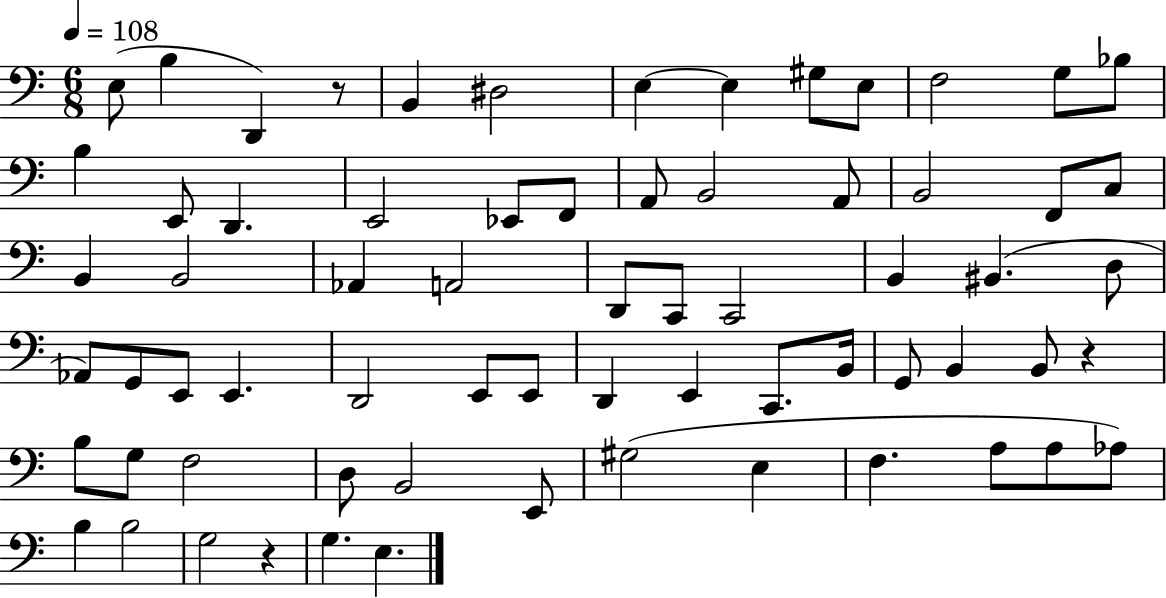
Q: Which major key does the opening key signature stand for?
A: C major